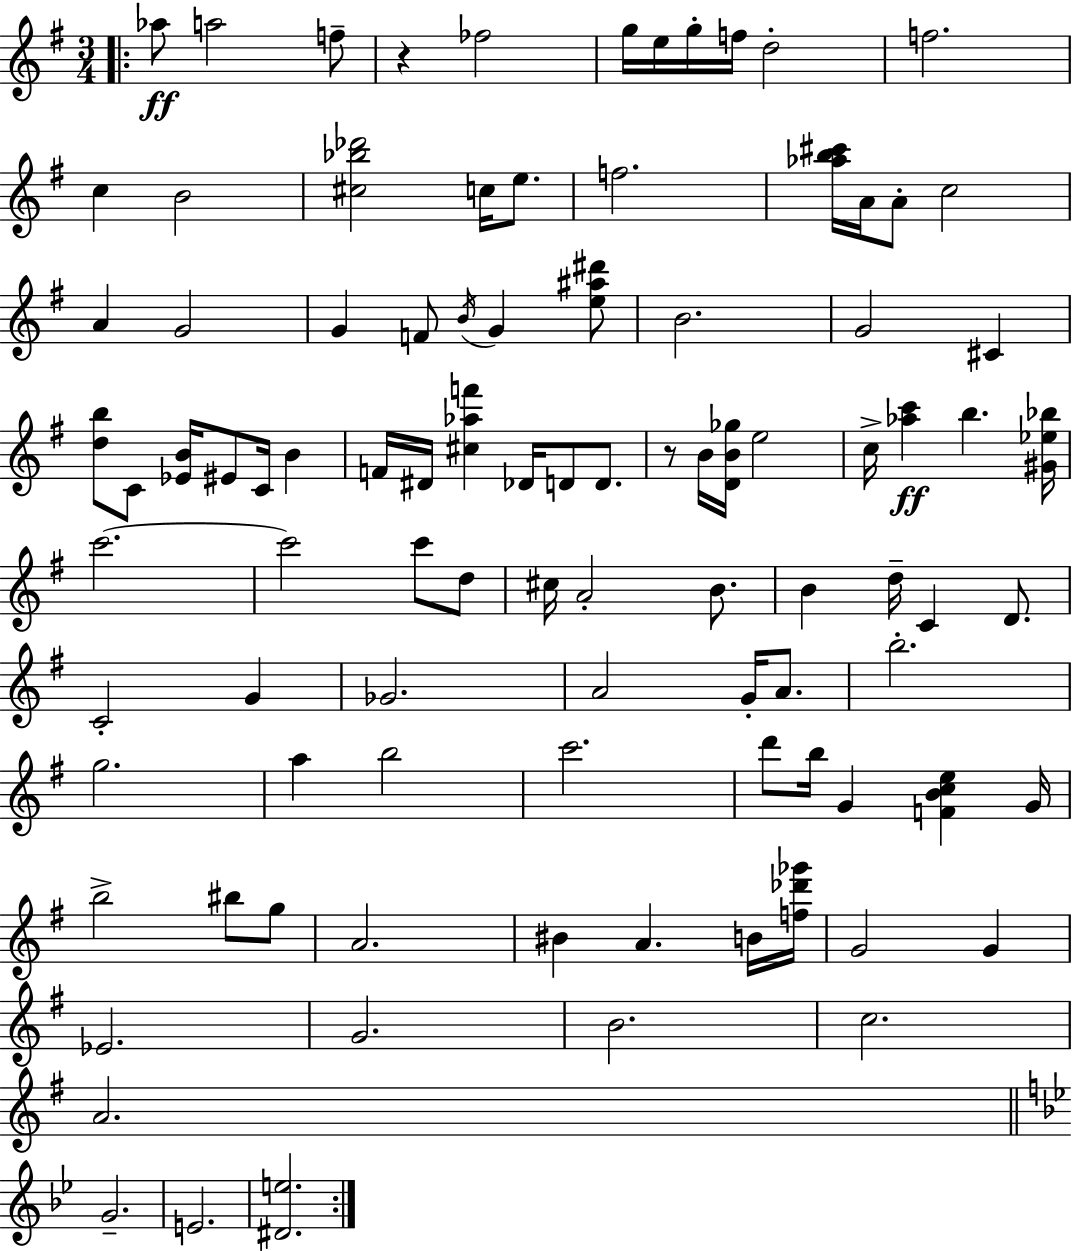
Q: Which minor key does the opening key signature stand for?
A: E minor